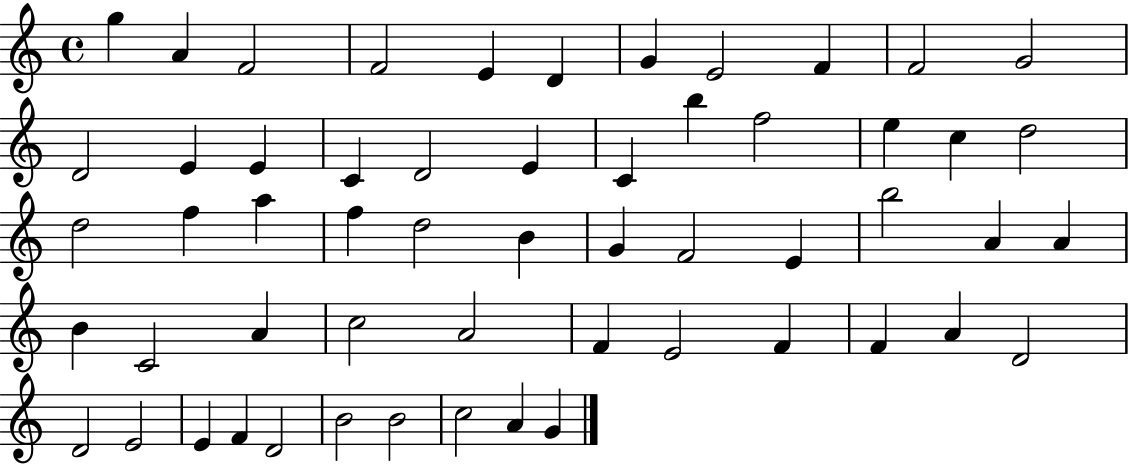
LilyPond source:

{
  \clef treble
  \time 4/4
  \defaultTimeSignature
  \key c \major
  g''4 a'4 f'2 | f'2 e'4 d'4 | g'4 e'2 f'4 | f'2 g'2 | \break d'2 e'4 e'4 | c'4 d'2 e'4 | c'4 b''4 f''2 | e''4 c''4 d''2 | \break d''2 f''4 a''4 | f''4 d''2 b'4 | g'4 f'2 e'4 | b''2 a'4 a'4 | \break b'4 c'2 a'4 | c''2 a'2 | f'4 e'2 f'4 | f'4 a'4 d'2 | \break d'2 e'2 | e'4 f'4 d'2 | b'2 b'2 | c''2 a'4 g'4 | \break \bar "|."
}